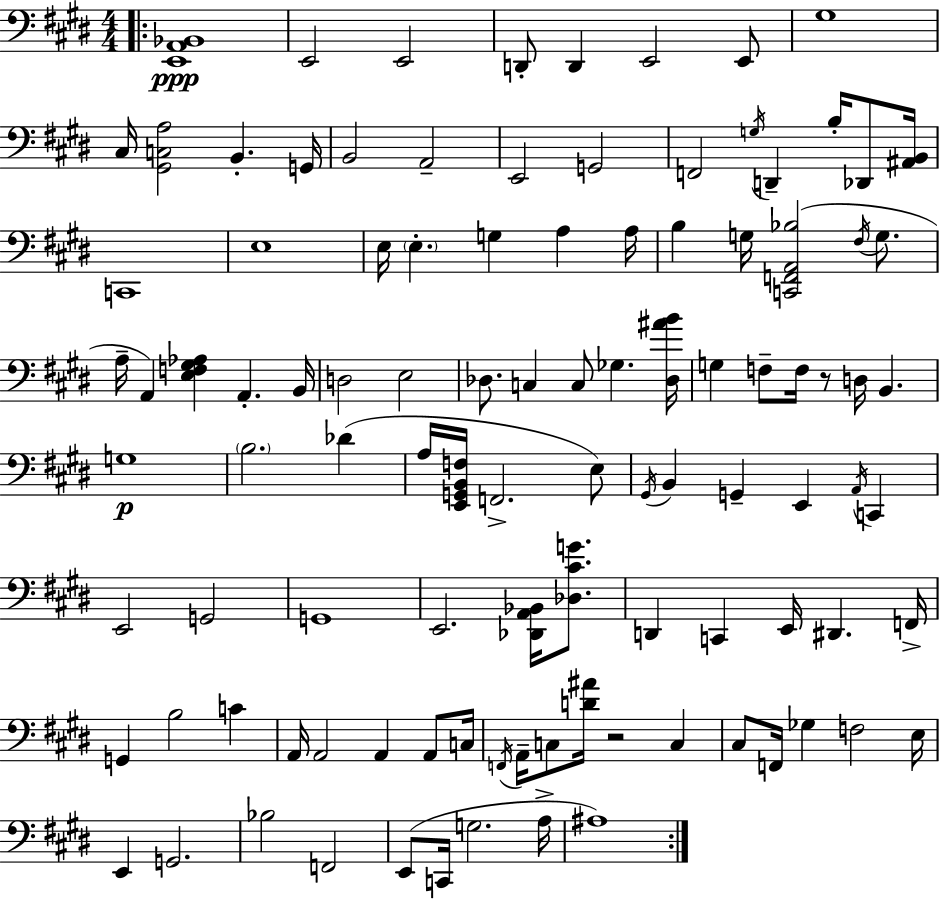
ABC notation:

X:1
T:
M:4/4
L:1/8
K:E clef=bass
|: !ppp![E,,A,,_B,,]8 | E,,4 E,,4 | .=D,, =D,,2 E,,4 E,, | G,8 |
C,/2 [G,,=C,A,]4 .B,,3 =G,,/2 | B,,4 !tenuto!A,,4 | E,,4 =G,,4 | =F,,4 {/=G,/2} !tenuto!=D,,2 .B,/2 _D,, [^A,,B,,]/2 |
=C,,8 | E,8 | E,/2 .E,3 =G,2 A,2 A,/2 | B,2 =G,/2 ([=C,,=F,,A,,_B,]4 {/^F,/2} =G,3/2 |
!tenuto!A,/2 A,,2) [E,=F,G,_A,]2 .=A,,3 B,,/2 | =D,4 E,4 | _D,3/2 =C,2 =C, _G,3 [_D,^AB]/2 | =G,2 !tenuto!=F, =F,/2 z =D,/2 B,,3 |
!p!=G,8 | B,6 (_D2 | A,/2 [E,,=G,,B,,=F,]/2 !accent!=F,,6 E,) | {/G,,/2} B,,2 !tenuto!=G,,2 E,,2 {/A,,/2} =C,,2 |
E,,4 =G,,4 | =G,,8 | E,,6 [_D,,A,,_B,,]/2 [_D,C=G]3/2 | =D,,2 =C,,2 E,,/2 ^D,,3 !accent!=F,,/2 |
=G,,2 B,4 =C2 | A,,/2 A,,4 A,,2 A,, =C,/2 | {/=F,,/2} !tenuto!A,,/2 =C, [=D^A]/2 z4 =C,2 | C, =F,,/2 _G,2 =F,4 E,/2 |
E,,2 =G,,6 | _B,4 =F,,4 | (E,, =C,,/2 =G,6 !accent!A,/2 | ^A,8) :|